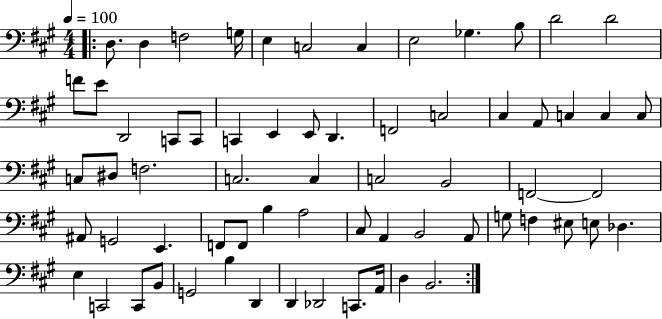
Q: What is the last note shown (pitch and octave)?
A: B2